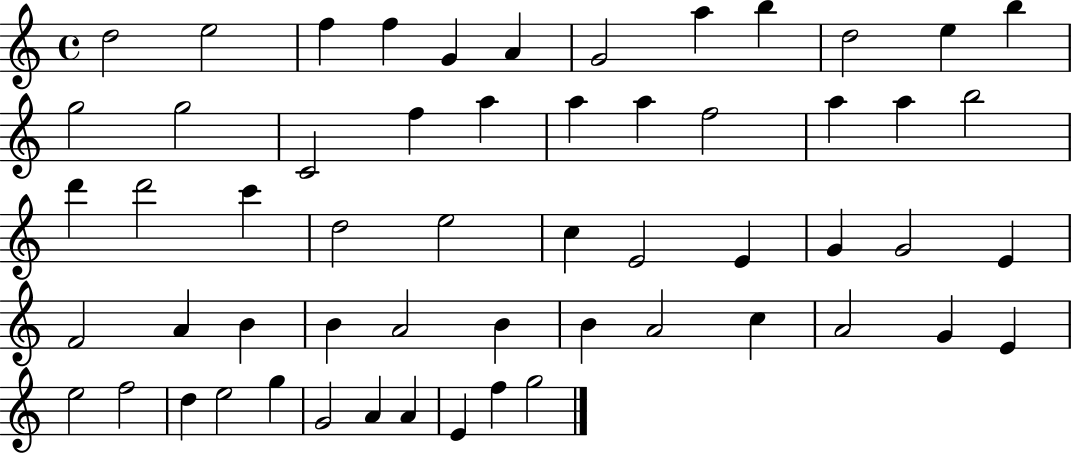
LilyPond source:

{
  \clef treble
  \time 4/4
  \defaultTimeSignature
  \key c \major
  d''2 e''2 | f''4 f''4 g'4 a'4 | g'2 a''4 b''4 | d''2 e''4 b''4 | \break g''2 g''2 | c'2 f''4 a''4 | a''4 a''4 f''2 | a''4 a''4 b''2 | \break d'''4 d'''2 c'''4 | d''2 e''2 | c''4 e'2 e'4 | g'4 g'2 e'4 | \break f'2 a'4 b'4 | b'4 a'2 b'4 | b'4 a'2 c''4 | a'2 g'4 e'4 | \break e''2 f''2 | d''4 e''2 g''4 | g'2 a'4 a'4 | e'4 f''4 g''2 | \break \bar "|."
}